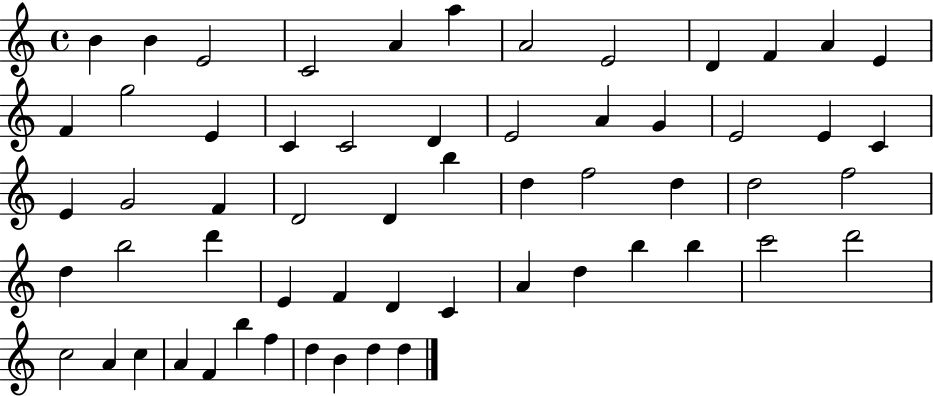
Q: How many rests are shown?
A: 0